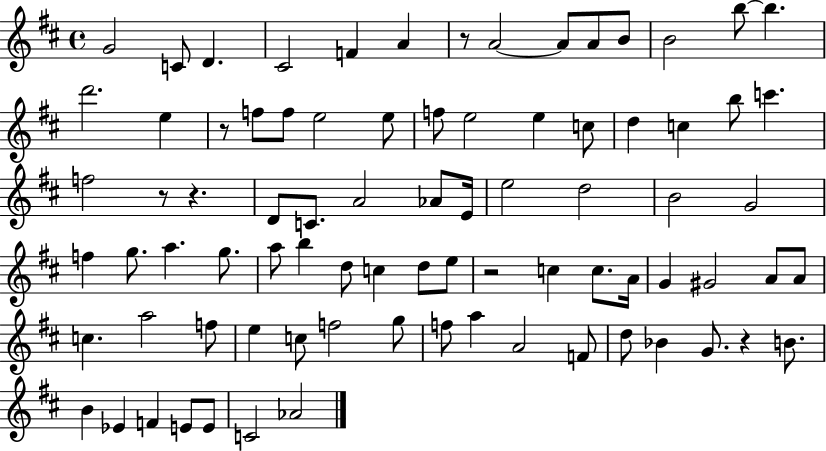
G4/h C4/e D4/q. C#4/h F4/q A4/q R/e A4/h A4/e A4/e B4/e B4/h B5/e B5/q. D6/h. E5/q R/e F5/e F5/e E5/h E5/e F5/e E5/h E5/q C5/e D5/q C5/q B5/e C6/q. F5/h R/e R/q. D4/e C4/e. A4/h Ab4/e E4/s E5/h D5/h B4/h G4/h F5/q G5/e. A5/q. G5/e. A5/e B5/q D5/e C5/q D5/e E5/e R/h C5/q C5/e. A4/s G4/q G#4/h A4/e A4/e C5/q. A5/h F5/e E5/q C5/e F5/h G5/e F5/e A5/q A4/h F4/e D5/e Bb4/q G4/e. R/q B4/e. B4/q Eb4/q F4/q E4/e E4/e C4/h Ab4/h